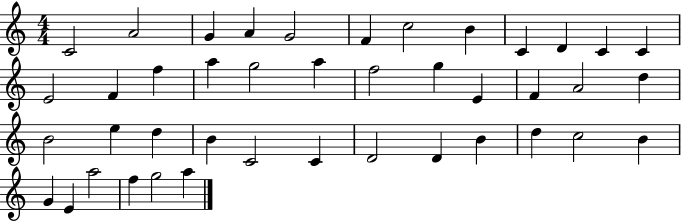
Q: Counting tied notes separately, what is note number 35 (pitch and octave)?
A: C5